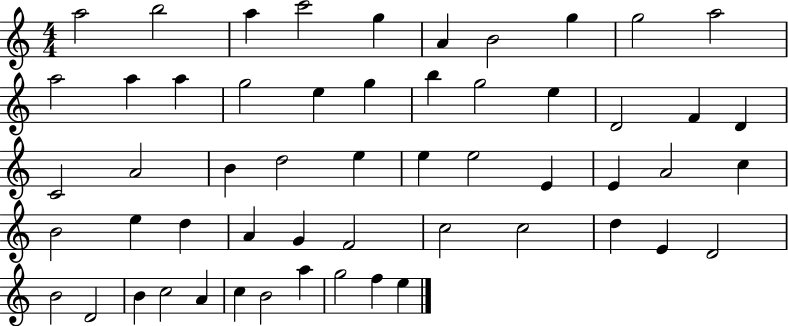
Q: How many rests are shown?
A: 0